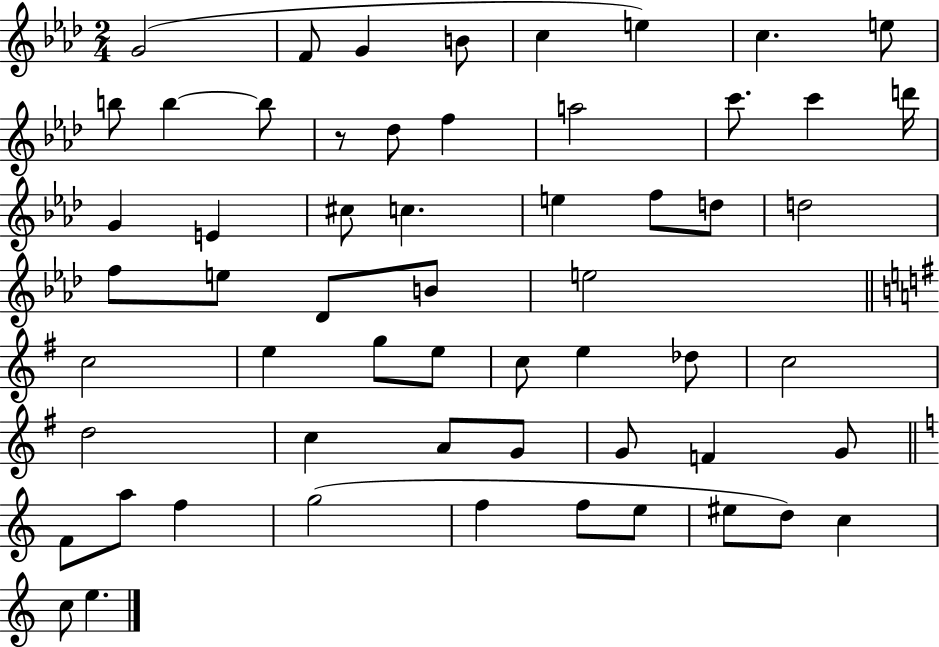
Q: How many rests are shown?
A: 1